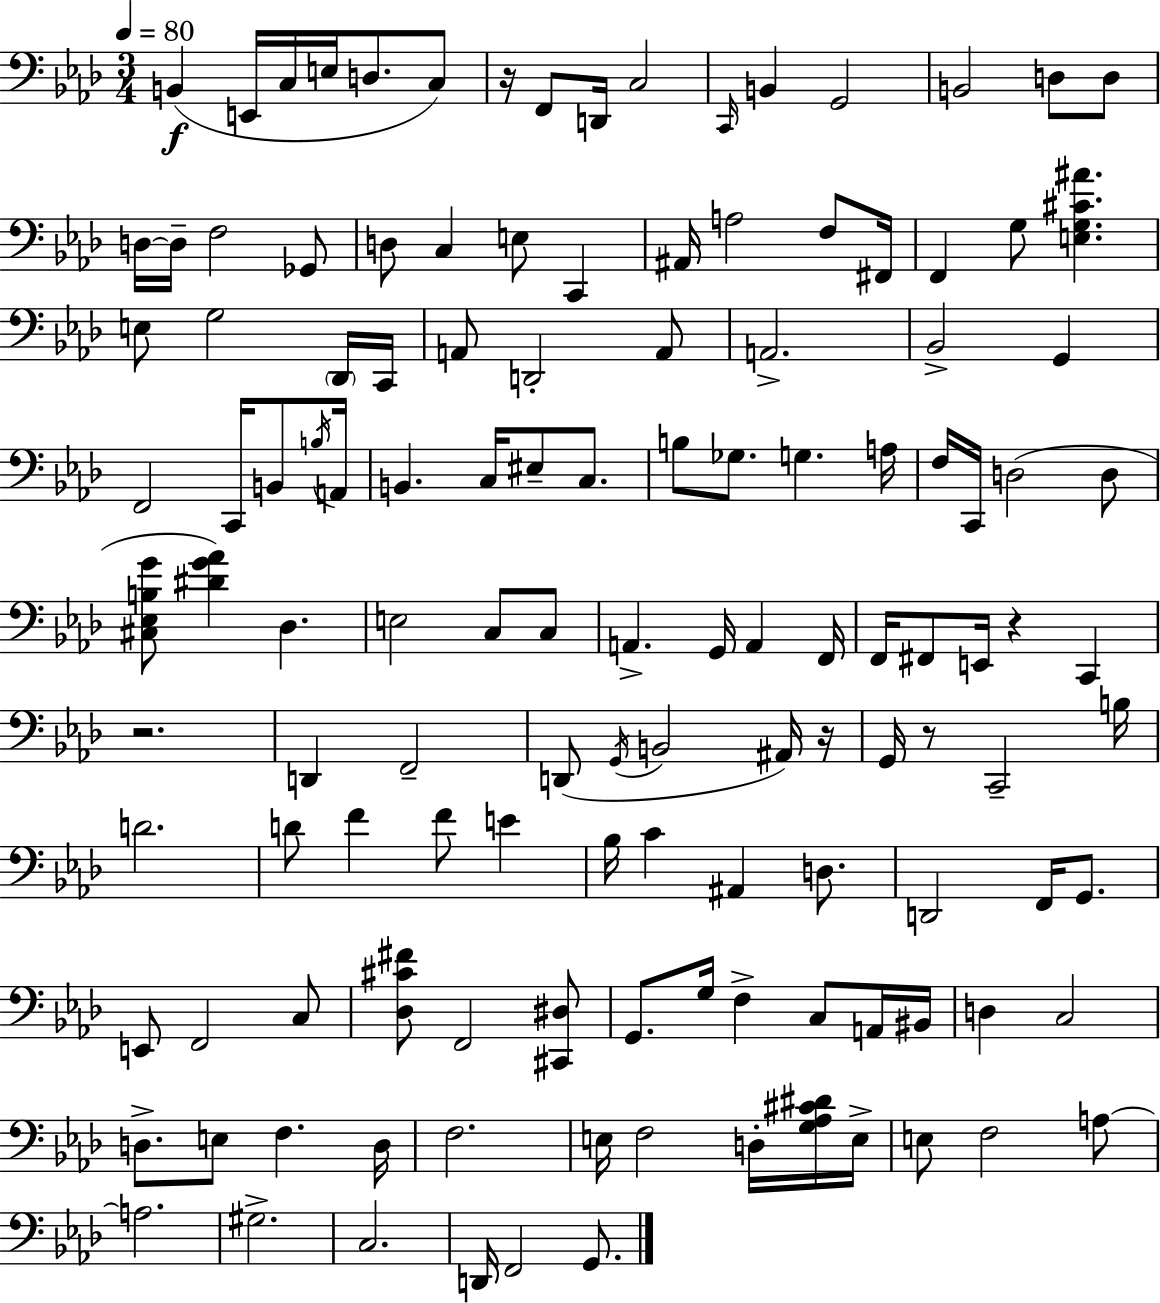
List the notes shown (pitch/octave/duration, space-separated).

B2/q E2/s C3/s E3/s D3/e. C3/e R/s F2/e D2/s C3/h {C2/s} B2/q G2/h B2/h D3/e D3/e D3/s D3/s F3/h Gb2/e D3/e C3/q E3/e C2/q A#2/s A3/h F3/e F#2/s F2/q G3/e [E3,G3,C#4,A#4]/q. E3/e G3/h Db2/s C2/s A2/e D2/h A2/e A2/h. Bb2/h G2/q F2/h C2/s B2/e {B3/s} A2/s B2/q. C3/s E#3/e C3/e. B3/e Gb3/e. G3/q. A3/s F3/s C2/s D3/h D3/e [C#3,Eb3,B3,G4]/e [D#4,G4,Ab4]/q Db3/q. E3/h C3/e C3/e A2/q. G2/s A2/q F2/s F2/s F#2/e E2/s R/q C2/q R/h. D2/q F2/h D2/e {G2/s} B2/h A#2/s R/s G2/s R/e C2/h B3/s D4/h. D4/e F4/q F4/e E4/q Bb3/s C4/q A#2/q D3/e. D2/h F2/s G2/e. E2/e F2/h C3/e [Db3,C#4,F#4]/e F2/h [C#2,D#3]/e G2/e. G3/s F3/q C3/e A2/s B#2/s D3/q C3/h D3/e. E3/e F3/q. D3/s F3/h. E3/s F3/h D3/s [G3,Ab3,C#4,D#4]/s E3/s E3/e F3/h A3/e A3/h. G#3/h. C3/h. D2/s F2/h G2/e.